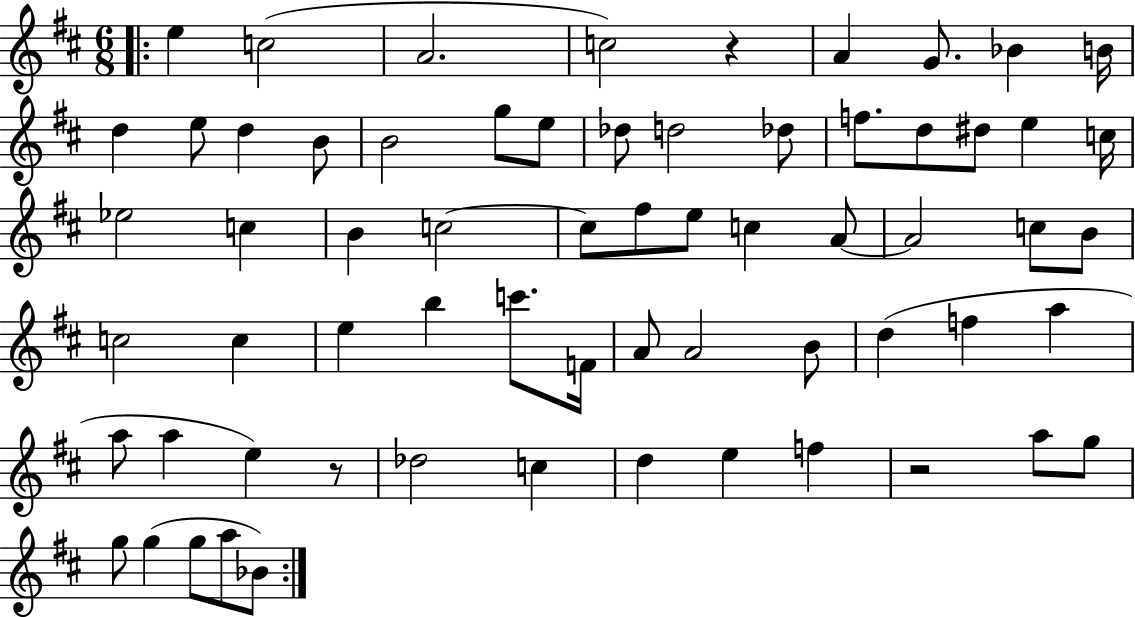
{
  \clef treble
  \numericTimeSignature
  \time 6/8
  \key d \major
  \repeat volta 2 { \bar ".|:" e''4 c''2( | a'2. | c''2) r4 | a'4 g'8. bes'4 b'16 | \break d''4 e''8 d''4 b'8 | b'2 g''8 e''8 | des''8 d''2 des''8 | f''8. d''8 dis''8 e''4 c''16 | \break ees''2 c''4 | b'4 c''2~ | c''8 fis''8 e''8 c''4 a'8~ | a'2 c''8 b'8 | \break c''2 c''4 | e''4 b''4 c'''8. f'16 | a'8 a'2 b'8 | d''4( f''4 a''4 | \break a''8 a''4 e''4) r8 | des''2 c''4 | d''4 e''4 f''4 | r2 a''8 g''8 | \break g''8 g''4( g''8 a''8 bes'8) | }
}